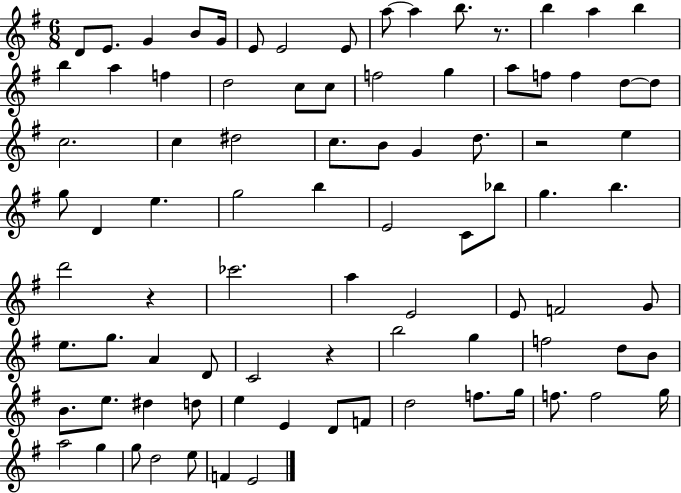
X:1
T:
M:6/8
L:1/8
K:G
D E3/2 G2 B G/2 | E E4 E | a- a2 b3/2 z3/2 | b2 a2 b2 |
b2 a2 =f2 | d4 c c | =f4 g2 | a =f =f2 d- d |
c6 | c2 ^d4 | c3/2 B G2 d3/2 | z4 e2 |
g D2 e3 | g4 b2 | E4 C _b | g3 b3 |
d'4 z2 | _c'6 | a2 E4 | E =F4 G |
e3/2 g3/2 A2 D | C4 z2 | b4 g2 | =f4 d B |
B3/2 e3/2 ^d2 =d | e2 E2 D =F | d4 =f3/2 g/2 | =f3/2 =f4 g/2 |
a4 g2 | g d4 e | =F2 E4 |]